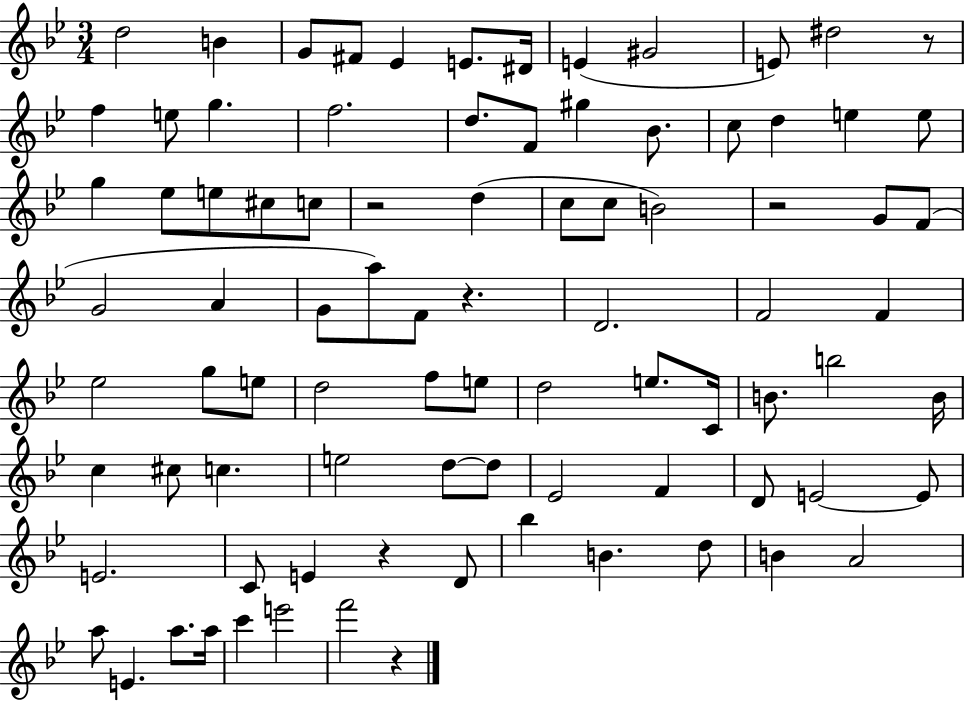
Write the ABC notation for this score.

X:1
T:
M:3/4
L:1/8
K:Bb
d4 =B2 | G ^F E2 =E3/2 ^D/2 | (=E2 ^G4 | =E) ^d4 z |
f2 =e g3 | f6 | d3/2 F ^g2 B3/2 | c d2 =e2 =e |
g2 e =e ^c =c | z4 (d2 | c c =B4) | z4 G (F |
G4 A2 | G a) F z3 | D6 | F4 F2 |
e4 g =e | d4 f =e | d4 =e3/2 C/2 | =B3/2 =b4 =B/2 |
c2 ^c =c3 | =e4 d- d | E4 F2 | D =E4- =E |
=E6 | C =E2 z2 D | b2 =B3 d | =B2 A4 |
a =E3 a3/2 a/2 | c'2 =e'4 | f'4 z2 |]